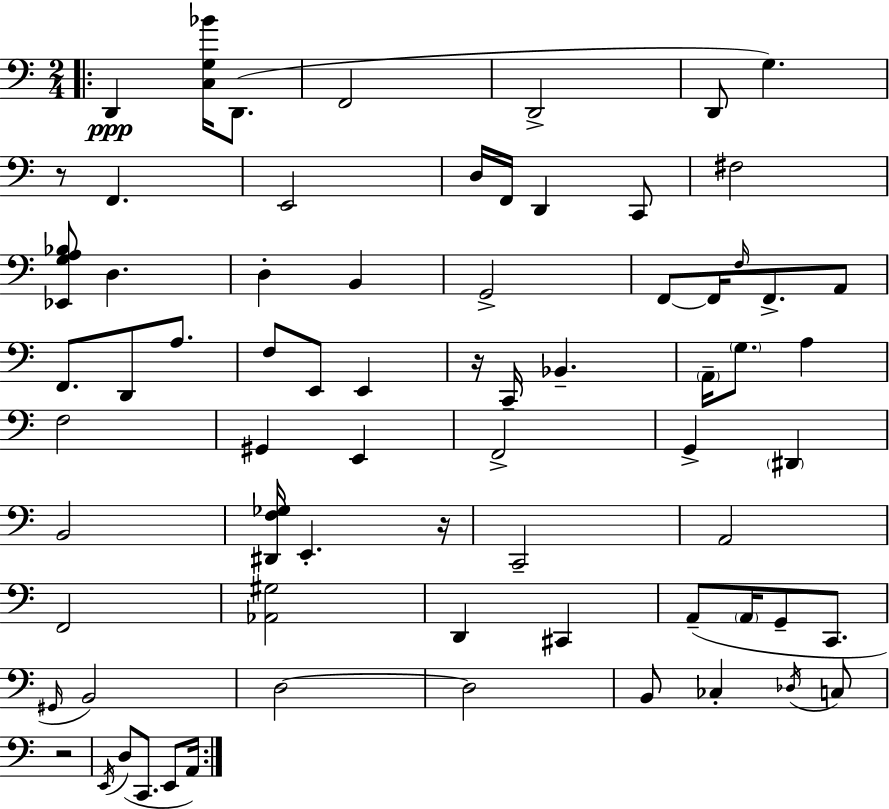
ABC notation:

X:1
T:
M:2/4
L:1/8
K:C clef=bass
|: !ppp!D,,2 [C,G,_B]/2 (D,,3/2 | F,,4 | !accent!D,,4 | D,, G,3) |
z F,,3 | E,,4 | D,/2 F,,/2 D,,2 C,, | ^F,4 |
[_E,,G,A,_B,] D,3 | .D,2 B,,2 | !accent!G,,4 | F,,- F,,/2 {F,/2} !accent!F,,3/2 A,, |
F,,3/2 D,, A,3/2 | F, E,, E,,2 | z/2 !tenuto!C,,/2 !tenuto!_B,,3 | !tenuto!A,,/2 G,3/2 A,2 |
F,4 | ^G,,2 E,,2 | !accent!F,,4 | !accent!G,,2 ^D,,2 |
B,,4 | [^D,,F,_G,]/2 .E,,3 z/2 | !tenuto!C,,4 | A,,4 |
F,,4 | [_A,,^G,]4 | D,,2 ^C,,2 | (!tenuto!A,, A,,/2 !tenuto!G,, C,,3/2 |
{^G,,/2} B,,4) | D,4- | D,4 | B,, ._C,2 {/_D,/2} =C, |
z4 | {/E,,/2} (D, C,,3/2 E,, A,,/2) :|